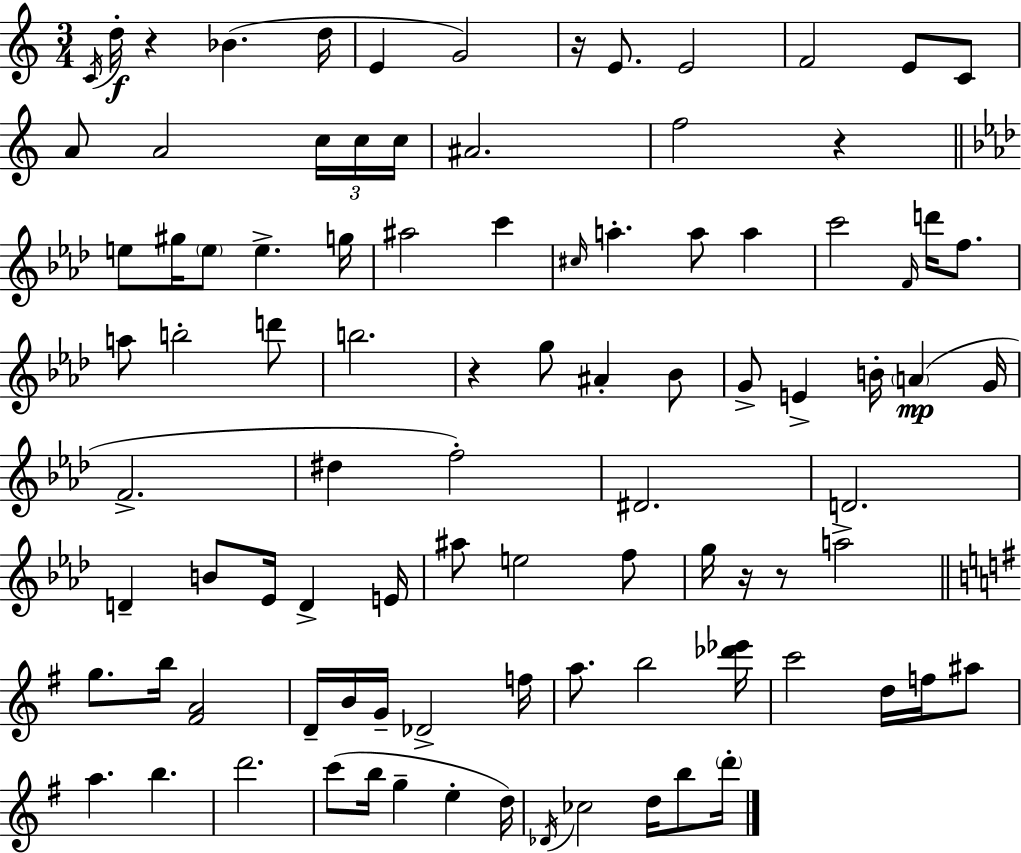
{
  \clef treble
  \numericTimeSignature
  \time 3/4
  \key a \minor
  \acciaccatura { c'16 }\f d''16-. r4 bes'4.( d''16 | e'4 g'2) | r16 e'8. e'2 | f'2 e'8 c'8 | \break a'8 a'2 \tuplet 3/2 { c''16 c''16 c''16 } | ais'2. | f''2 r4 | \bar "||" \break \key f \minor e''8 gis''16 \parenthesize e''8 e''4.-> g''16 | ais''2 c'''4 | \grace { cis''16 } a''4.-. a''8 a''4 | c'''2 \grace { f'16 } d'''16 f''8. | \break a''8 b''2-. d'''8 | b''2. | r4 g''8 ais'4-. bes'8 | g'8-> e'4-> b'16-. \parenthesize a'4(\mp g'16 | \break f'2.-> | dis''4 f''2-.) | dis'2. | d'2. | \break d'4-- b'8 ees'16 d'4-> e'16 | ais''8 e''2 f''8 | g''16 r16 r8 a''2-> | \bar "||" \break \key g \major g''8. b''16 <fis' a'>2 | d'16-- b'16 g'16-- des'2-> f''16 | a''8. b''2 <des''' ees'''>16 | c'''2 d''16 f''16 ais''8 | \break a''4. b''4. | d'''2. | c'''8( b''16 g''4-- e''4-. d''16) | \acciaccatura { des'16 } ces''2 d''16 b''8 \parenthesize d'''16-. | \break \bar "|."
}